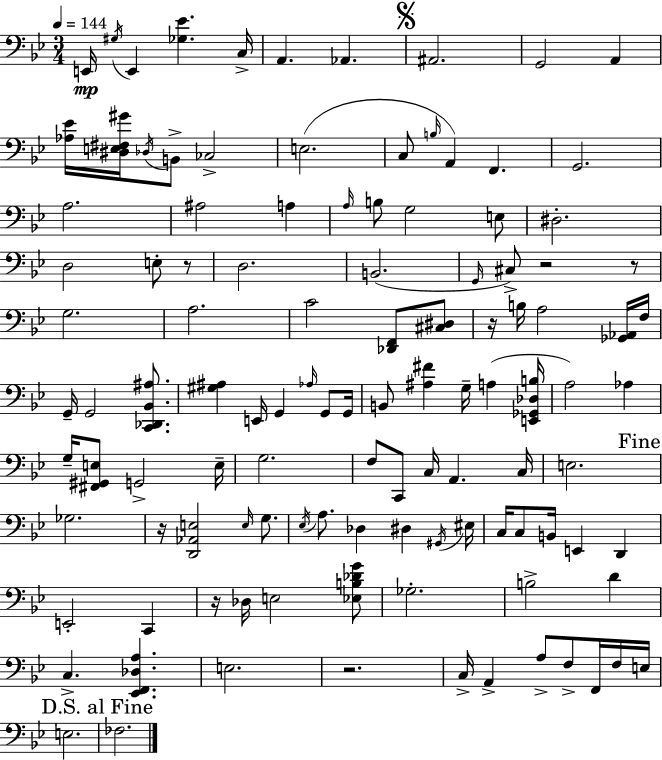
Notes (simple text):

E2/s {G#3/s} E2/q [Gb3,Eb4]/q. C3/s A2/q. Ab2/q. A#2/h. G2/h A2/q [Ab3,Eb4]/s [D#3,E3,F#3,G#4]/s {Db3/s} B2/e Cb3/h E3/h. C3/e {B3/s} A2/q F2/q. G2/h. A3/h. A#3/h A3/q {A3/s} B3/e G3/h E3/e D#3/h. D3/h E3/e R/e D3/h. B2/h. {G2/s} C#3/e R/h R/e G3/h. A3/h. C4/h [Db2,F2]/e [C#3,D#3]/e R/s B3/s A3/h [Gb2,Ab2]/s F3/s G2/s G2/h [C2,Db2,Bb2,A#3]/e. [G#3,A#3]/q E2/s G2/q {Ab3/s} G2/e G2/s B2/e [A#3,F#4]/q G3/s A3/q [E2,Gb2,Db3,B3]/s A3/h Ab3/q G3/s [F#2,G#2,E3]/e G2/h E3/s G3/h. F3/e C2/e C3/s A2/q. C3/s E3/h. Gb3/h. R/s [D2,Ab2,E3]/h {E3/s} G3/e. {Eb3/s} A3/e. Db3/q D#3/q {G#2/s} E#3/s C3/s C3/e B2/s E2/q D2/q E2/h C2/q R/s Db3/s E3/h [Eb3,B3,Db4,G4]/e Gb3/h. B3/h D4/q C3/q. [Eb2,F2,Db3,A3]/q. E3/h. R/h. C3/s A2/q A3/e F3/e F2/s F3/s E3/s E3/h. Fb3/h.